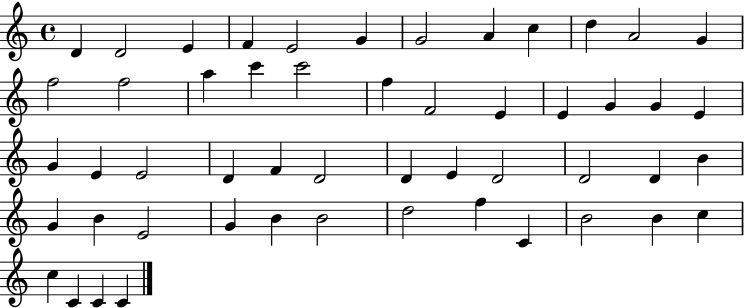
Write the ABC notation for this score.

X:1
T:
M:C
L:1/8
K:C
D2 D4 E2 | F2 E4 G2 | G4 A2 c2 | d2 A4 G2 |
f4 f4 | a2 c'2 c'4 | f2 F4 E2 | E2 G2 G2 E2 |
G2 E2 E4 | D2 F2 D4 | D2 E2 D4 | D4 D2 B2 |
G2 B2 E4 | G2 B2 B4 | d4 f2 C2 | B4 B2 c2 |
c2 C2 C2 C2 |]